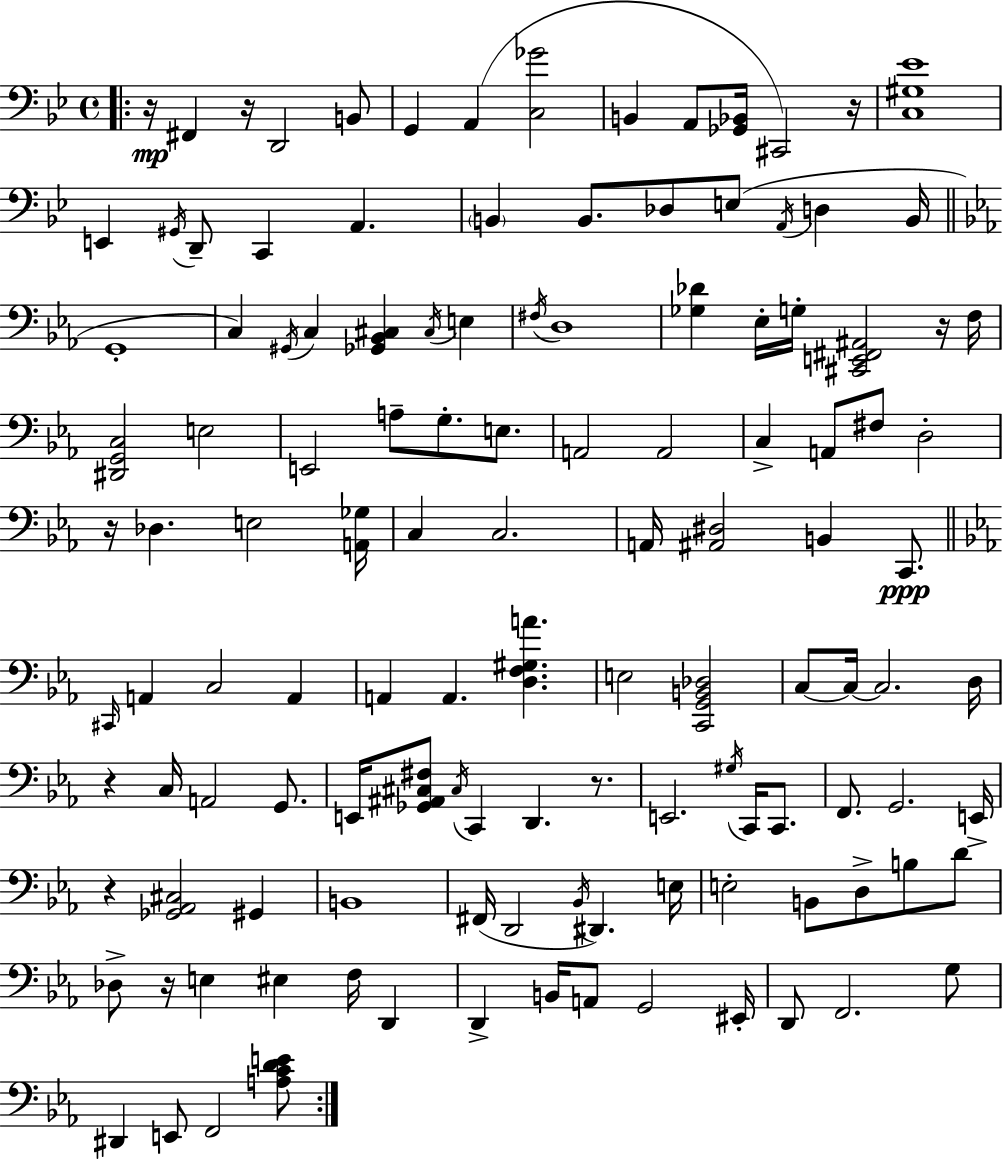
{
  \clef bass
  \time 4/4
  \defaultTimeSignature
  \key bes \major
  \repeat volta 2 { \bar ".|:" r16\mp fis,4 r16 d,2 b,8 | g,4 a,4( <c ges'>2 | b,4 a,8 <ges, bes,>16 cis,2) r16 | <c gis ees'>1 | \break e,4 \acciaccatura { gis,16 } d,8-- c,4 a,4. | \parenthesize b,4 b,8. des8 e8( \acciaccatura { a,16 } d4 b,16 | \bar "||" \break \key ees \major g,1-. | c4) \acciaccatura { gis,16 } c4 <ges, bes, cis>4 \acciaccatura { cis16 } e4 | \acciaccatura { fis16 } d1 | <ges des'>4 ees16-. g16-. <cis, e, fis, ais,>2 r16 f16 | \break <dis, g, c>2 e2 | e,2 a8-- g8.-. e8. | a,2 a,2 | c4-> a,8 fis8 d2-. | \break r16 des4. e2 <a, ges>16 | c4 c2. | a,16 <ais, dis>2 b,4 c,8.\ppp | \bar "||" \break \key c \minor \grace { cis,16 } a,4 c2 a,4 | a,4 a,4. <d f gis a'>4. | e2 <c, g, b, des>2 | c8~ c16~ c2. d16 | \break r4 c16 a,2 g,8. | e,16 <ges, ais, cis fis>8 \acciaccatura { cis16 } c,4 d,4. r8. | e,2. \acciaccatura { gis16 } c,16 c,8. | f,8. g,2. e,16-> | \break r4 <ges, aes, cis>2 gis,4 | b,1 | fis,16( d,2 \acciaccatura { bes,16 } dis,4.) e16 | e2-. b,8 d8-> b8 d'8 | \break des8-> r16 e4 eis4 f16 d,4 | d,4-> b,16 a,8 g,2 eis,16-. | d,8 f,2. g8 | dis,4 e,8 f,2 <a c' d' e'>8 | \break }
}